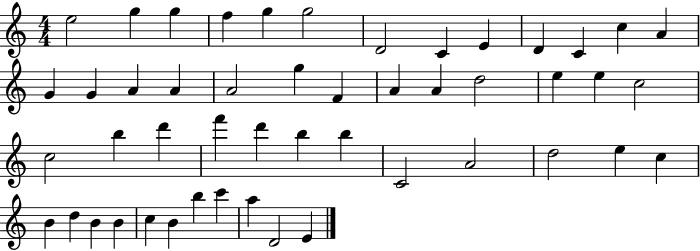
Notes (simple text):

E5/h G5/q G5/q F5/q G5/q G5/h D4/h C4/q E4/q D4/q C4/q C5/q A4/q G4/q G4/q A4/q A4/q A4/h G5/q F4/q A4/q A4/q D5/h E5/q E5/q C5/h C5/h B5/q D6/q F6/q D6/q B5/q B5/q C4/h A4/h D5/h E5/q C5/q B4/q D5/q B4/q B4/q C5/q B4/q B5/q C6/q A5/q D4/h E4/q